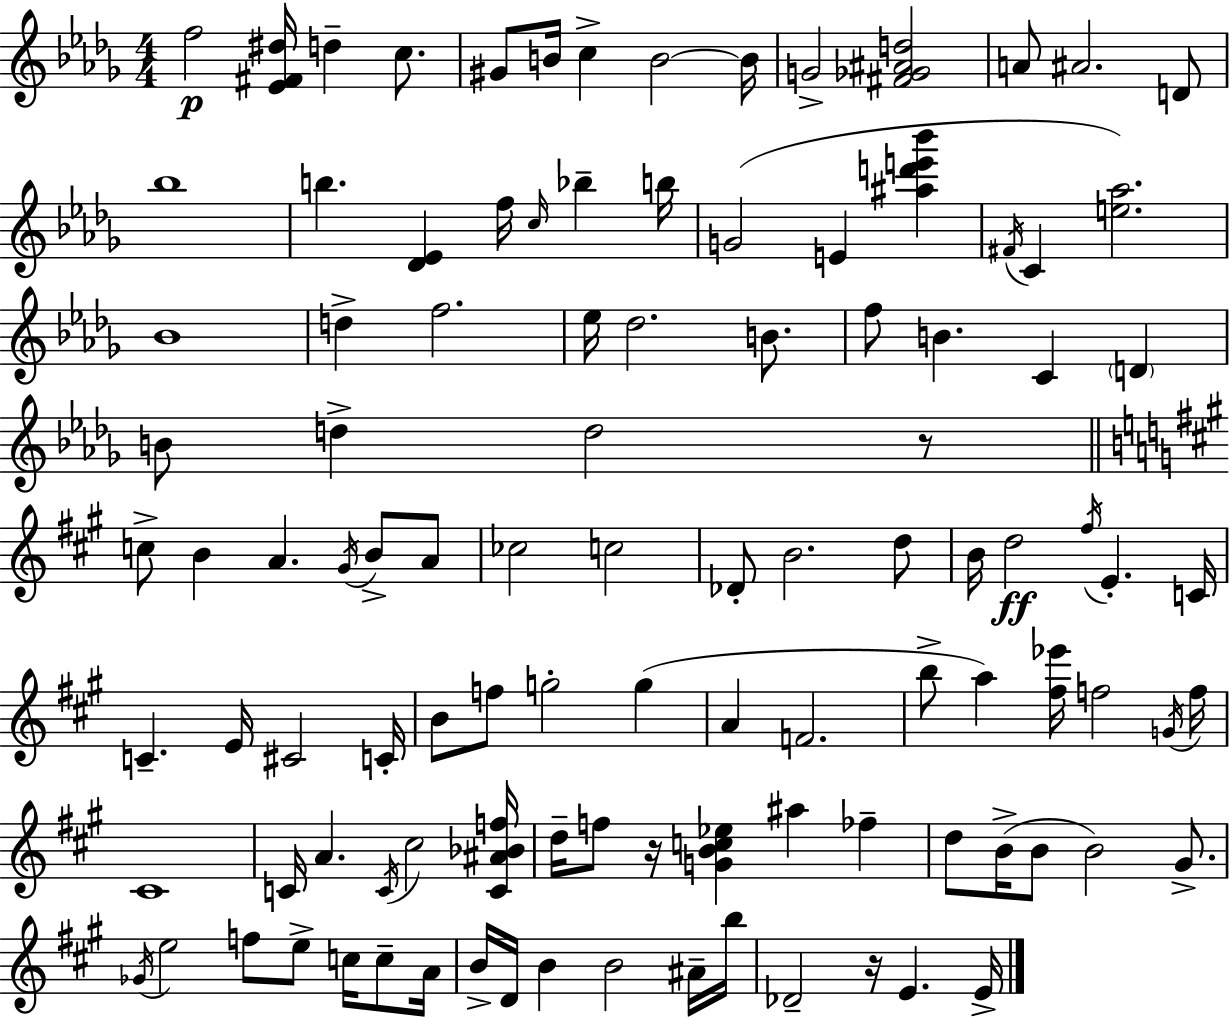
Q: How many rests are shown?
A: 3